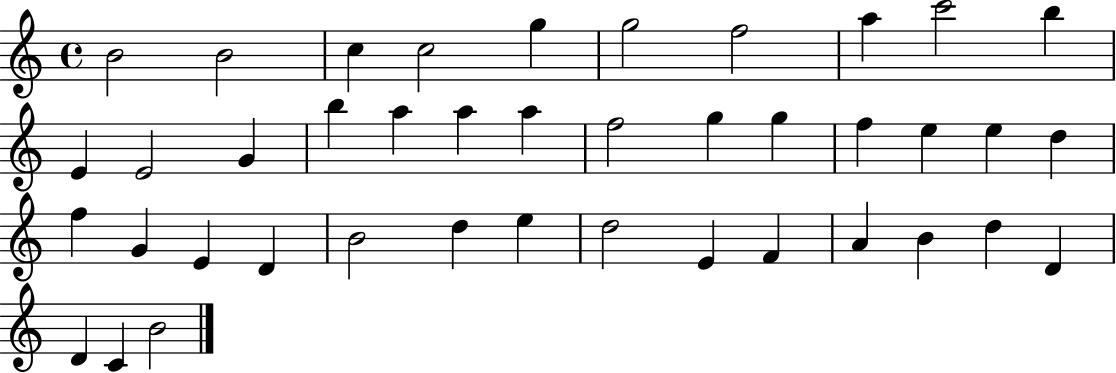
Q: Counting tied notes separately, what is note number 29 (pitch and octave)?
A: B4